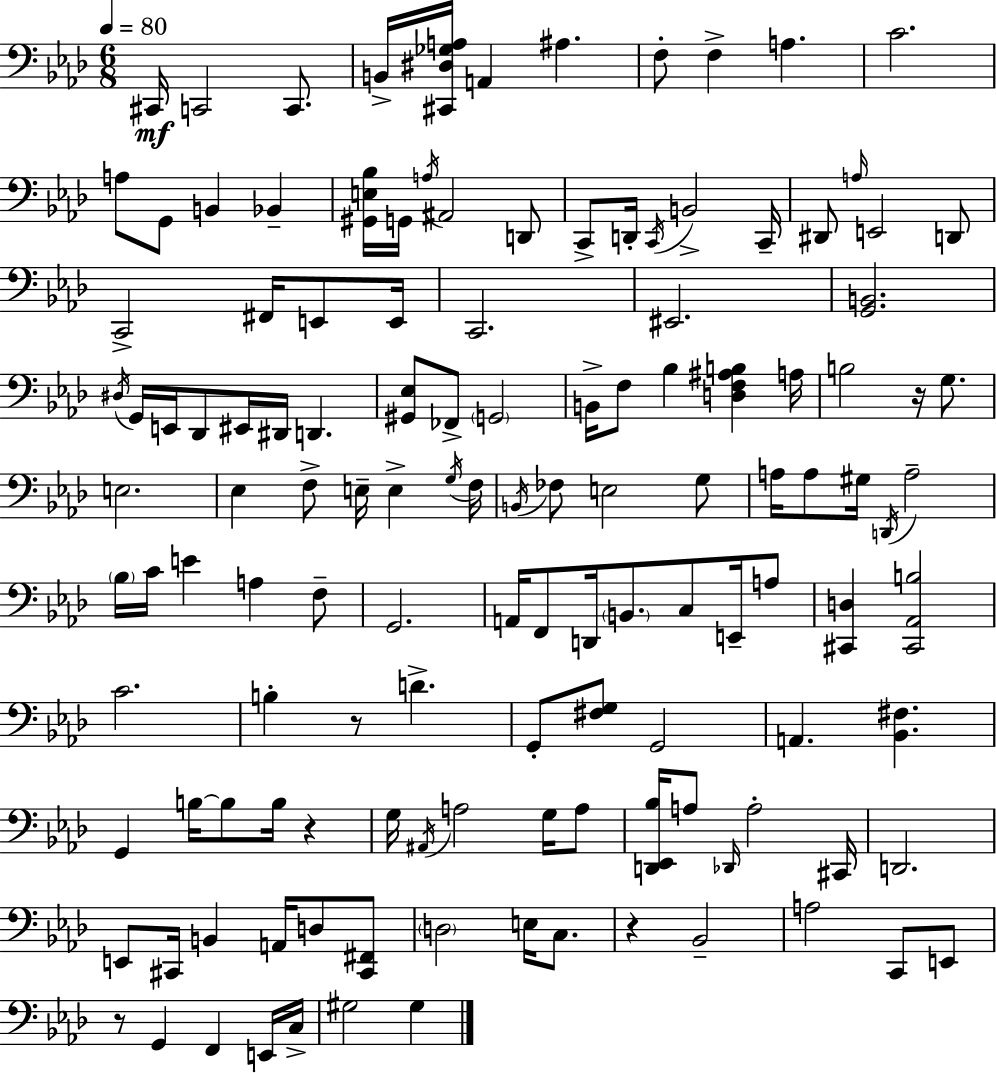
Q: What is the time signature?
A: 6/8